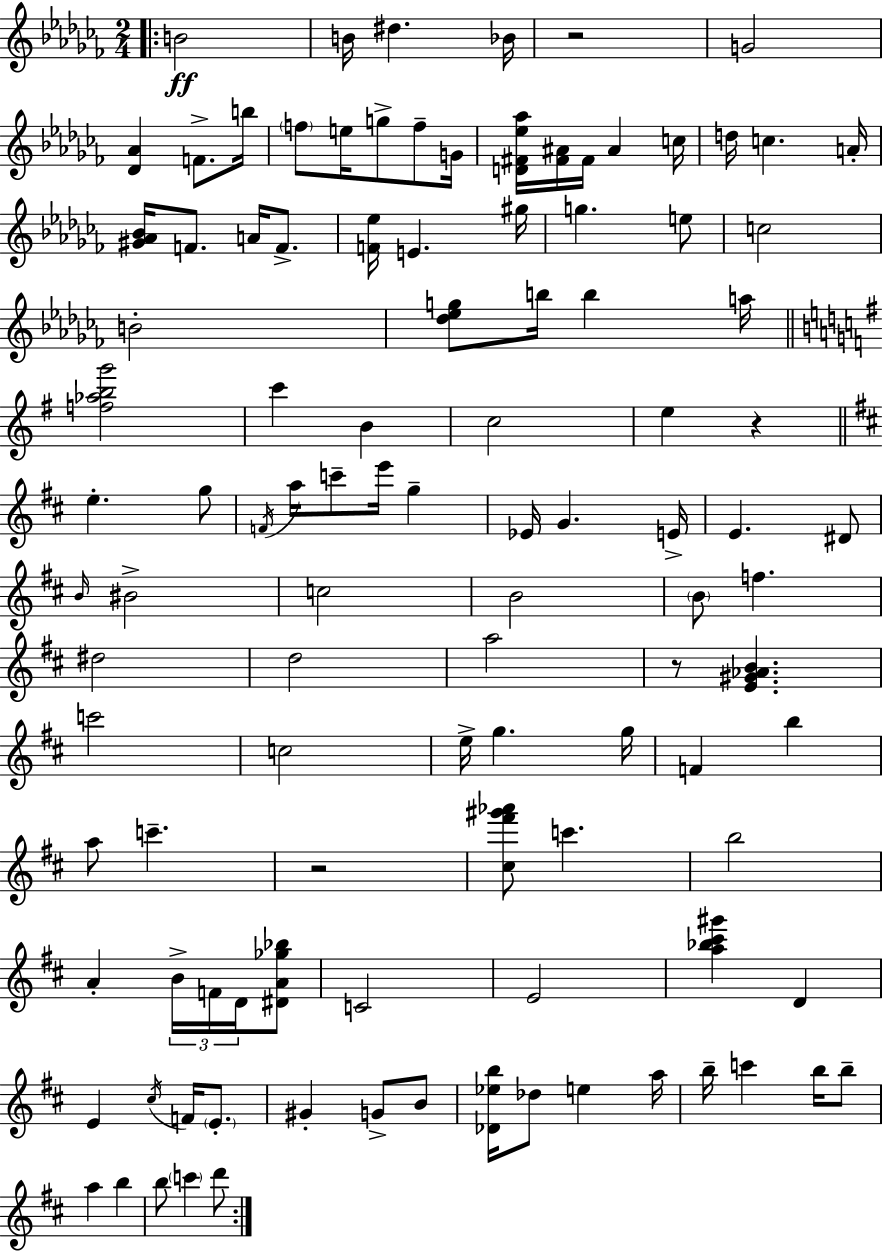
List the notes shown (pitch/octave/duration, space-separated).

B4/h B4/s D#5/q. Bb4/s R/h G4/h [Db4,Ab4]/q F4/e. B5/s F5/e E5/s G5/e F5/e G4/s [D4,F#4,Eb5,Ab5]/s [F#4,A#4]/s F#4/s A#4/q C5/s D5/s C5/q. A4/s [G#4,Ab4,Bb4]/s F4/e. A4/s F4/e. [F4,Eb5]/s E4/q. G#5/s G5/q. E5/e C5/h B4/h [Db5,Eb5,G5]/e B5/s B5/q A5/s [F5,Ab5,B5,G6]/h C6/q B4/q C5/h E5/q R/q E5/q. G5/e {F4/s} A5/s C6/e E6/s G5/q Eb4/s G4/q. E4/s E4/q. D#4/e {B4/s} B#4/h C5/h B4/h B4/e F5/q. D#5/h D5/h A5/h R/e [E4,G#4,Ab4,B4]/q. C6/h C5/h E5/s G5/q. G5/s F4/q B5/q A5/e C6/q. R/h [C#5,F#6,G#6,Ab6]/e C6/q. B5/h A4/q 3(B4/s F4/s D4/s) [D#4,A4,Gb5,Bb5]/e C4/h E4/h [A5,Bb5,C#6,G#6]/q D4/q E4/q {C#5/s} F4/s E4/e. G#4/q G4/e B4/e [Db4,Eb5,B5]/s Db5/e E5/q A5/s B5/s C6/q B5/s B5/e A5/q B5/q B5/e C6/q D6/e